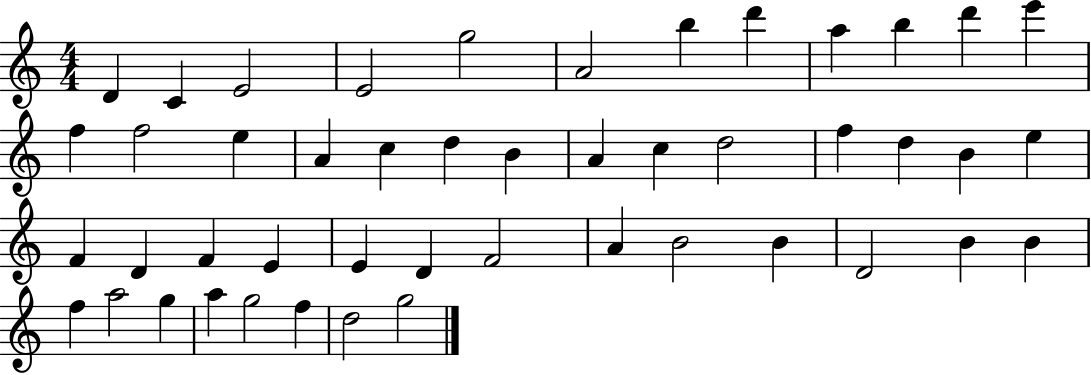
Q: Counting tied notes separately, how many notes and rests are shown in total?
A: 47